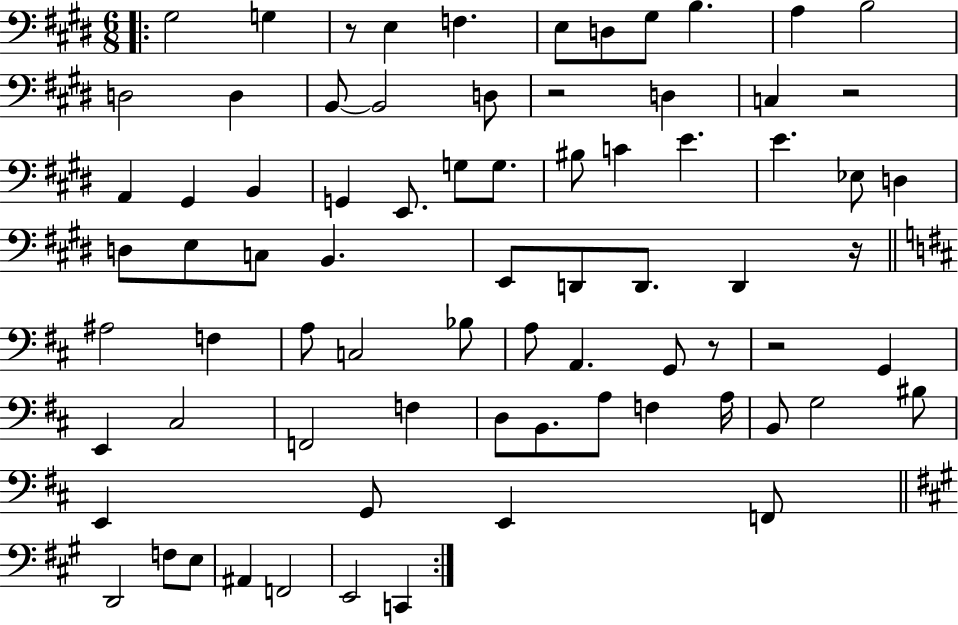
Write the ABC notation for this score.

X:1
T:
M:6/8
L:1/8
K:E clef=bass
|: G,4 =G,2 | z E,2 =F,3 | E, =D, G, B,3 | A,2 B,4 |
=D,4 =D,2 | B,,- B,,4 =D, | z4 =D,2 | =C,2 z4 |
A,,2 G,,2 B,,2 | =G,,2 E,,3/2 =G, =G,3/2 | ^B, =C2 E3 | E3 _E, =D,2 |
=D, E, =C, B,,3 | E,, =D,, =D,,3/2 =D,,2 z/2 ||
K:D clef=bass
^A,4 =F,2 | A, =C,4 _B, | A, A,,3 G,, z | z4 G,,2 |
E,,2 C,4 | =F,,4 =F,2 | D, B,,3/2 A, =F,2 A,/2 | B,, G,4 ^B, |
E,,2 G,, E,,2 =F,, ||
K:A clef=bass
D,,4 =F, E, | ^A,,2 =F,,4 | E,,4 =C,,2 :|